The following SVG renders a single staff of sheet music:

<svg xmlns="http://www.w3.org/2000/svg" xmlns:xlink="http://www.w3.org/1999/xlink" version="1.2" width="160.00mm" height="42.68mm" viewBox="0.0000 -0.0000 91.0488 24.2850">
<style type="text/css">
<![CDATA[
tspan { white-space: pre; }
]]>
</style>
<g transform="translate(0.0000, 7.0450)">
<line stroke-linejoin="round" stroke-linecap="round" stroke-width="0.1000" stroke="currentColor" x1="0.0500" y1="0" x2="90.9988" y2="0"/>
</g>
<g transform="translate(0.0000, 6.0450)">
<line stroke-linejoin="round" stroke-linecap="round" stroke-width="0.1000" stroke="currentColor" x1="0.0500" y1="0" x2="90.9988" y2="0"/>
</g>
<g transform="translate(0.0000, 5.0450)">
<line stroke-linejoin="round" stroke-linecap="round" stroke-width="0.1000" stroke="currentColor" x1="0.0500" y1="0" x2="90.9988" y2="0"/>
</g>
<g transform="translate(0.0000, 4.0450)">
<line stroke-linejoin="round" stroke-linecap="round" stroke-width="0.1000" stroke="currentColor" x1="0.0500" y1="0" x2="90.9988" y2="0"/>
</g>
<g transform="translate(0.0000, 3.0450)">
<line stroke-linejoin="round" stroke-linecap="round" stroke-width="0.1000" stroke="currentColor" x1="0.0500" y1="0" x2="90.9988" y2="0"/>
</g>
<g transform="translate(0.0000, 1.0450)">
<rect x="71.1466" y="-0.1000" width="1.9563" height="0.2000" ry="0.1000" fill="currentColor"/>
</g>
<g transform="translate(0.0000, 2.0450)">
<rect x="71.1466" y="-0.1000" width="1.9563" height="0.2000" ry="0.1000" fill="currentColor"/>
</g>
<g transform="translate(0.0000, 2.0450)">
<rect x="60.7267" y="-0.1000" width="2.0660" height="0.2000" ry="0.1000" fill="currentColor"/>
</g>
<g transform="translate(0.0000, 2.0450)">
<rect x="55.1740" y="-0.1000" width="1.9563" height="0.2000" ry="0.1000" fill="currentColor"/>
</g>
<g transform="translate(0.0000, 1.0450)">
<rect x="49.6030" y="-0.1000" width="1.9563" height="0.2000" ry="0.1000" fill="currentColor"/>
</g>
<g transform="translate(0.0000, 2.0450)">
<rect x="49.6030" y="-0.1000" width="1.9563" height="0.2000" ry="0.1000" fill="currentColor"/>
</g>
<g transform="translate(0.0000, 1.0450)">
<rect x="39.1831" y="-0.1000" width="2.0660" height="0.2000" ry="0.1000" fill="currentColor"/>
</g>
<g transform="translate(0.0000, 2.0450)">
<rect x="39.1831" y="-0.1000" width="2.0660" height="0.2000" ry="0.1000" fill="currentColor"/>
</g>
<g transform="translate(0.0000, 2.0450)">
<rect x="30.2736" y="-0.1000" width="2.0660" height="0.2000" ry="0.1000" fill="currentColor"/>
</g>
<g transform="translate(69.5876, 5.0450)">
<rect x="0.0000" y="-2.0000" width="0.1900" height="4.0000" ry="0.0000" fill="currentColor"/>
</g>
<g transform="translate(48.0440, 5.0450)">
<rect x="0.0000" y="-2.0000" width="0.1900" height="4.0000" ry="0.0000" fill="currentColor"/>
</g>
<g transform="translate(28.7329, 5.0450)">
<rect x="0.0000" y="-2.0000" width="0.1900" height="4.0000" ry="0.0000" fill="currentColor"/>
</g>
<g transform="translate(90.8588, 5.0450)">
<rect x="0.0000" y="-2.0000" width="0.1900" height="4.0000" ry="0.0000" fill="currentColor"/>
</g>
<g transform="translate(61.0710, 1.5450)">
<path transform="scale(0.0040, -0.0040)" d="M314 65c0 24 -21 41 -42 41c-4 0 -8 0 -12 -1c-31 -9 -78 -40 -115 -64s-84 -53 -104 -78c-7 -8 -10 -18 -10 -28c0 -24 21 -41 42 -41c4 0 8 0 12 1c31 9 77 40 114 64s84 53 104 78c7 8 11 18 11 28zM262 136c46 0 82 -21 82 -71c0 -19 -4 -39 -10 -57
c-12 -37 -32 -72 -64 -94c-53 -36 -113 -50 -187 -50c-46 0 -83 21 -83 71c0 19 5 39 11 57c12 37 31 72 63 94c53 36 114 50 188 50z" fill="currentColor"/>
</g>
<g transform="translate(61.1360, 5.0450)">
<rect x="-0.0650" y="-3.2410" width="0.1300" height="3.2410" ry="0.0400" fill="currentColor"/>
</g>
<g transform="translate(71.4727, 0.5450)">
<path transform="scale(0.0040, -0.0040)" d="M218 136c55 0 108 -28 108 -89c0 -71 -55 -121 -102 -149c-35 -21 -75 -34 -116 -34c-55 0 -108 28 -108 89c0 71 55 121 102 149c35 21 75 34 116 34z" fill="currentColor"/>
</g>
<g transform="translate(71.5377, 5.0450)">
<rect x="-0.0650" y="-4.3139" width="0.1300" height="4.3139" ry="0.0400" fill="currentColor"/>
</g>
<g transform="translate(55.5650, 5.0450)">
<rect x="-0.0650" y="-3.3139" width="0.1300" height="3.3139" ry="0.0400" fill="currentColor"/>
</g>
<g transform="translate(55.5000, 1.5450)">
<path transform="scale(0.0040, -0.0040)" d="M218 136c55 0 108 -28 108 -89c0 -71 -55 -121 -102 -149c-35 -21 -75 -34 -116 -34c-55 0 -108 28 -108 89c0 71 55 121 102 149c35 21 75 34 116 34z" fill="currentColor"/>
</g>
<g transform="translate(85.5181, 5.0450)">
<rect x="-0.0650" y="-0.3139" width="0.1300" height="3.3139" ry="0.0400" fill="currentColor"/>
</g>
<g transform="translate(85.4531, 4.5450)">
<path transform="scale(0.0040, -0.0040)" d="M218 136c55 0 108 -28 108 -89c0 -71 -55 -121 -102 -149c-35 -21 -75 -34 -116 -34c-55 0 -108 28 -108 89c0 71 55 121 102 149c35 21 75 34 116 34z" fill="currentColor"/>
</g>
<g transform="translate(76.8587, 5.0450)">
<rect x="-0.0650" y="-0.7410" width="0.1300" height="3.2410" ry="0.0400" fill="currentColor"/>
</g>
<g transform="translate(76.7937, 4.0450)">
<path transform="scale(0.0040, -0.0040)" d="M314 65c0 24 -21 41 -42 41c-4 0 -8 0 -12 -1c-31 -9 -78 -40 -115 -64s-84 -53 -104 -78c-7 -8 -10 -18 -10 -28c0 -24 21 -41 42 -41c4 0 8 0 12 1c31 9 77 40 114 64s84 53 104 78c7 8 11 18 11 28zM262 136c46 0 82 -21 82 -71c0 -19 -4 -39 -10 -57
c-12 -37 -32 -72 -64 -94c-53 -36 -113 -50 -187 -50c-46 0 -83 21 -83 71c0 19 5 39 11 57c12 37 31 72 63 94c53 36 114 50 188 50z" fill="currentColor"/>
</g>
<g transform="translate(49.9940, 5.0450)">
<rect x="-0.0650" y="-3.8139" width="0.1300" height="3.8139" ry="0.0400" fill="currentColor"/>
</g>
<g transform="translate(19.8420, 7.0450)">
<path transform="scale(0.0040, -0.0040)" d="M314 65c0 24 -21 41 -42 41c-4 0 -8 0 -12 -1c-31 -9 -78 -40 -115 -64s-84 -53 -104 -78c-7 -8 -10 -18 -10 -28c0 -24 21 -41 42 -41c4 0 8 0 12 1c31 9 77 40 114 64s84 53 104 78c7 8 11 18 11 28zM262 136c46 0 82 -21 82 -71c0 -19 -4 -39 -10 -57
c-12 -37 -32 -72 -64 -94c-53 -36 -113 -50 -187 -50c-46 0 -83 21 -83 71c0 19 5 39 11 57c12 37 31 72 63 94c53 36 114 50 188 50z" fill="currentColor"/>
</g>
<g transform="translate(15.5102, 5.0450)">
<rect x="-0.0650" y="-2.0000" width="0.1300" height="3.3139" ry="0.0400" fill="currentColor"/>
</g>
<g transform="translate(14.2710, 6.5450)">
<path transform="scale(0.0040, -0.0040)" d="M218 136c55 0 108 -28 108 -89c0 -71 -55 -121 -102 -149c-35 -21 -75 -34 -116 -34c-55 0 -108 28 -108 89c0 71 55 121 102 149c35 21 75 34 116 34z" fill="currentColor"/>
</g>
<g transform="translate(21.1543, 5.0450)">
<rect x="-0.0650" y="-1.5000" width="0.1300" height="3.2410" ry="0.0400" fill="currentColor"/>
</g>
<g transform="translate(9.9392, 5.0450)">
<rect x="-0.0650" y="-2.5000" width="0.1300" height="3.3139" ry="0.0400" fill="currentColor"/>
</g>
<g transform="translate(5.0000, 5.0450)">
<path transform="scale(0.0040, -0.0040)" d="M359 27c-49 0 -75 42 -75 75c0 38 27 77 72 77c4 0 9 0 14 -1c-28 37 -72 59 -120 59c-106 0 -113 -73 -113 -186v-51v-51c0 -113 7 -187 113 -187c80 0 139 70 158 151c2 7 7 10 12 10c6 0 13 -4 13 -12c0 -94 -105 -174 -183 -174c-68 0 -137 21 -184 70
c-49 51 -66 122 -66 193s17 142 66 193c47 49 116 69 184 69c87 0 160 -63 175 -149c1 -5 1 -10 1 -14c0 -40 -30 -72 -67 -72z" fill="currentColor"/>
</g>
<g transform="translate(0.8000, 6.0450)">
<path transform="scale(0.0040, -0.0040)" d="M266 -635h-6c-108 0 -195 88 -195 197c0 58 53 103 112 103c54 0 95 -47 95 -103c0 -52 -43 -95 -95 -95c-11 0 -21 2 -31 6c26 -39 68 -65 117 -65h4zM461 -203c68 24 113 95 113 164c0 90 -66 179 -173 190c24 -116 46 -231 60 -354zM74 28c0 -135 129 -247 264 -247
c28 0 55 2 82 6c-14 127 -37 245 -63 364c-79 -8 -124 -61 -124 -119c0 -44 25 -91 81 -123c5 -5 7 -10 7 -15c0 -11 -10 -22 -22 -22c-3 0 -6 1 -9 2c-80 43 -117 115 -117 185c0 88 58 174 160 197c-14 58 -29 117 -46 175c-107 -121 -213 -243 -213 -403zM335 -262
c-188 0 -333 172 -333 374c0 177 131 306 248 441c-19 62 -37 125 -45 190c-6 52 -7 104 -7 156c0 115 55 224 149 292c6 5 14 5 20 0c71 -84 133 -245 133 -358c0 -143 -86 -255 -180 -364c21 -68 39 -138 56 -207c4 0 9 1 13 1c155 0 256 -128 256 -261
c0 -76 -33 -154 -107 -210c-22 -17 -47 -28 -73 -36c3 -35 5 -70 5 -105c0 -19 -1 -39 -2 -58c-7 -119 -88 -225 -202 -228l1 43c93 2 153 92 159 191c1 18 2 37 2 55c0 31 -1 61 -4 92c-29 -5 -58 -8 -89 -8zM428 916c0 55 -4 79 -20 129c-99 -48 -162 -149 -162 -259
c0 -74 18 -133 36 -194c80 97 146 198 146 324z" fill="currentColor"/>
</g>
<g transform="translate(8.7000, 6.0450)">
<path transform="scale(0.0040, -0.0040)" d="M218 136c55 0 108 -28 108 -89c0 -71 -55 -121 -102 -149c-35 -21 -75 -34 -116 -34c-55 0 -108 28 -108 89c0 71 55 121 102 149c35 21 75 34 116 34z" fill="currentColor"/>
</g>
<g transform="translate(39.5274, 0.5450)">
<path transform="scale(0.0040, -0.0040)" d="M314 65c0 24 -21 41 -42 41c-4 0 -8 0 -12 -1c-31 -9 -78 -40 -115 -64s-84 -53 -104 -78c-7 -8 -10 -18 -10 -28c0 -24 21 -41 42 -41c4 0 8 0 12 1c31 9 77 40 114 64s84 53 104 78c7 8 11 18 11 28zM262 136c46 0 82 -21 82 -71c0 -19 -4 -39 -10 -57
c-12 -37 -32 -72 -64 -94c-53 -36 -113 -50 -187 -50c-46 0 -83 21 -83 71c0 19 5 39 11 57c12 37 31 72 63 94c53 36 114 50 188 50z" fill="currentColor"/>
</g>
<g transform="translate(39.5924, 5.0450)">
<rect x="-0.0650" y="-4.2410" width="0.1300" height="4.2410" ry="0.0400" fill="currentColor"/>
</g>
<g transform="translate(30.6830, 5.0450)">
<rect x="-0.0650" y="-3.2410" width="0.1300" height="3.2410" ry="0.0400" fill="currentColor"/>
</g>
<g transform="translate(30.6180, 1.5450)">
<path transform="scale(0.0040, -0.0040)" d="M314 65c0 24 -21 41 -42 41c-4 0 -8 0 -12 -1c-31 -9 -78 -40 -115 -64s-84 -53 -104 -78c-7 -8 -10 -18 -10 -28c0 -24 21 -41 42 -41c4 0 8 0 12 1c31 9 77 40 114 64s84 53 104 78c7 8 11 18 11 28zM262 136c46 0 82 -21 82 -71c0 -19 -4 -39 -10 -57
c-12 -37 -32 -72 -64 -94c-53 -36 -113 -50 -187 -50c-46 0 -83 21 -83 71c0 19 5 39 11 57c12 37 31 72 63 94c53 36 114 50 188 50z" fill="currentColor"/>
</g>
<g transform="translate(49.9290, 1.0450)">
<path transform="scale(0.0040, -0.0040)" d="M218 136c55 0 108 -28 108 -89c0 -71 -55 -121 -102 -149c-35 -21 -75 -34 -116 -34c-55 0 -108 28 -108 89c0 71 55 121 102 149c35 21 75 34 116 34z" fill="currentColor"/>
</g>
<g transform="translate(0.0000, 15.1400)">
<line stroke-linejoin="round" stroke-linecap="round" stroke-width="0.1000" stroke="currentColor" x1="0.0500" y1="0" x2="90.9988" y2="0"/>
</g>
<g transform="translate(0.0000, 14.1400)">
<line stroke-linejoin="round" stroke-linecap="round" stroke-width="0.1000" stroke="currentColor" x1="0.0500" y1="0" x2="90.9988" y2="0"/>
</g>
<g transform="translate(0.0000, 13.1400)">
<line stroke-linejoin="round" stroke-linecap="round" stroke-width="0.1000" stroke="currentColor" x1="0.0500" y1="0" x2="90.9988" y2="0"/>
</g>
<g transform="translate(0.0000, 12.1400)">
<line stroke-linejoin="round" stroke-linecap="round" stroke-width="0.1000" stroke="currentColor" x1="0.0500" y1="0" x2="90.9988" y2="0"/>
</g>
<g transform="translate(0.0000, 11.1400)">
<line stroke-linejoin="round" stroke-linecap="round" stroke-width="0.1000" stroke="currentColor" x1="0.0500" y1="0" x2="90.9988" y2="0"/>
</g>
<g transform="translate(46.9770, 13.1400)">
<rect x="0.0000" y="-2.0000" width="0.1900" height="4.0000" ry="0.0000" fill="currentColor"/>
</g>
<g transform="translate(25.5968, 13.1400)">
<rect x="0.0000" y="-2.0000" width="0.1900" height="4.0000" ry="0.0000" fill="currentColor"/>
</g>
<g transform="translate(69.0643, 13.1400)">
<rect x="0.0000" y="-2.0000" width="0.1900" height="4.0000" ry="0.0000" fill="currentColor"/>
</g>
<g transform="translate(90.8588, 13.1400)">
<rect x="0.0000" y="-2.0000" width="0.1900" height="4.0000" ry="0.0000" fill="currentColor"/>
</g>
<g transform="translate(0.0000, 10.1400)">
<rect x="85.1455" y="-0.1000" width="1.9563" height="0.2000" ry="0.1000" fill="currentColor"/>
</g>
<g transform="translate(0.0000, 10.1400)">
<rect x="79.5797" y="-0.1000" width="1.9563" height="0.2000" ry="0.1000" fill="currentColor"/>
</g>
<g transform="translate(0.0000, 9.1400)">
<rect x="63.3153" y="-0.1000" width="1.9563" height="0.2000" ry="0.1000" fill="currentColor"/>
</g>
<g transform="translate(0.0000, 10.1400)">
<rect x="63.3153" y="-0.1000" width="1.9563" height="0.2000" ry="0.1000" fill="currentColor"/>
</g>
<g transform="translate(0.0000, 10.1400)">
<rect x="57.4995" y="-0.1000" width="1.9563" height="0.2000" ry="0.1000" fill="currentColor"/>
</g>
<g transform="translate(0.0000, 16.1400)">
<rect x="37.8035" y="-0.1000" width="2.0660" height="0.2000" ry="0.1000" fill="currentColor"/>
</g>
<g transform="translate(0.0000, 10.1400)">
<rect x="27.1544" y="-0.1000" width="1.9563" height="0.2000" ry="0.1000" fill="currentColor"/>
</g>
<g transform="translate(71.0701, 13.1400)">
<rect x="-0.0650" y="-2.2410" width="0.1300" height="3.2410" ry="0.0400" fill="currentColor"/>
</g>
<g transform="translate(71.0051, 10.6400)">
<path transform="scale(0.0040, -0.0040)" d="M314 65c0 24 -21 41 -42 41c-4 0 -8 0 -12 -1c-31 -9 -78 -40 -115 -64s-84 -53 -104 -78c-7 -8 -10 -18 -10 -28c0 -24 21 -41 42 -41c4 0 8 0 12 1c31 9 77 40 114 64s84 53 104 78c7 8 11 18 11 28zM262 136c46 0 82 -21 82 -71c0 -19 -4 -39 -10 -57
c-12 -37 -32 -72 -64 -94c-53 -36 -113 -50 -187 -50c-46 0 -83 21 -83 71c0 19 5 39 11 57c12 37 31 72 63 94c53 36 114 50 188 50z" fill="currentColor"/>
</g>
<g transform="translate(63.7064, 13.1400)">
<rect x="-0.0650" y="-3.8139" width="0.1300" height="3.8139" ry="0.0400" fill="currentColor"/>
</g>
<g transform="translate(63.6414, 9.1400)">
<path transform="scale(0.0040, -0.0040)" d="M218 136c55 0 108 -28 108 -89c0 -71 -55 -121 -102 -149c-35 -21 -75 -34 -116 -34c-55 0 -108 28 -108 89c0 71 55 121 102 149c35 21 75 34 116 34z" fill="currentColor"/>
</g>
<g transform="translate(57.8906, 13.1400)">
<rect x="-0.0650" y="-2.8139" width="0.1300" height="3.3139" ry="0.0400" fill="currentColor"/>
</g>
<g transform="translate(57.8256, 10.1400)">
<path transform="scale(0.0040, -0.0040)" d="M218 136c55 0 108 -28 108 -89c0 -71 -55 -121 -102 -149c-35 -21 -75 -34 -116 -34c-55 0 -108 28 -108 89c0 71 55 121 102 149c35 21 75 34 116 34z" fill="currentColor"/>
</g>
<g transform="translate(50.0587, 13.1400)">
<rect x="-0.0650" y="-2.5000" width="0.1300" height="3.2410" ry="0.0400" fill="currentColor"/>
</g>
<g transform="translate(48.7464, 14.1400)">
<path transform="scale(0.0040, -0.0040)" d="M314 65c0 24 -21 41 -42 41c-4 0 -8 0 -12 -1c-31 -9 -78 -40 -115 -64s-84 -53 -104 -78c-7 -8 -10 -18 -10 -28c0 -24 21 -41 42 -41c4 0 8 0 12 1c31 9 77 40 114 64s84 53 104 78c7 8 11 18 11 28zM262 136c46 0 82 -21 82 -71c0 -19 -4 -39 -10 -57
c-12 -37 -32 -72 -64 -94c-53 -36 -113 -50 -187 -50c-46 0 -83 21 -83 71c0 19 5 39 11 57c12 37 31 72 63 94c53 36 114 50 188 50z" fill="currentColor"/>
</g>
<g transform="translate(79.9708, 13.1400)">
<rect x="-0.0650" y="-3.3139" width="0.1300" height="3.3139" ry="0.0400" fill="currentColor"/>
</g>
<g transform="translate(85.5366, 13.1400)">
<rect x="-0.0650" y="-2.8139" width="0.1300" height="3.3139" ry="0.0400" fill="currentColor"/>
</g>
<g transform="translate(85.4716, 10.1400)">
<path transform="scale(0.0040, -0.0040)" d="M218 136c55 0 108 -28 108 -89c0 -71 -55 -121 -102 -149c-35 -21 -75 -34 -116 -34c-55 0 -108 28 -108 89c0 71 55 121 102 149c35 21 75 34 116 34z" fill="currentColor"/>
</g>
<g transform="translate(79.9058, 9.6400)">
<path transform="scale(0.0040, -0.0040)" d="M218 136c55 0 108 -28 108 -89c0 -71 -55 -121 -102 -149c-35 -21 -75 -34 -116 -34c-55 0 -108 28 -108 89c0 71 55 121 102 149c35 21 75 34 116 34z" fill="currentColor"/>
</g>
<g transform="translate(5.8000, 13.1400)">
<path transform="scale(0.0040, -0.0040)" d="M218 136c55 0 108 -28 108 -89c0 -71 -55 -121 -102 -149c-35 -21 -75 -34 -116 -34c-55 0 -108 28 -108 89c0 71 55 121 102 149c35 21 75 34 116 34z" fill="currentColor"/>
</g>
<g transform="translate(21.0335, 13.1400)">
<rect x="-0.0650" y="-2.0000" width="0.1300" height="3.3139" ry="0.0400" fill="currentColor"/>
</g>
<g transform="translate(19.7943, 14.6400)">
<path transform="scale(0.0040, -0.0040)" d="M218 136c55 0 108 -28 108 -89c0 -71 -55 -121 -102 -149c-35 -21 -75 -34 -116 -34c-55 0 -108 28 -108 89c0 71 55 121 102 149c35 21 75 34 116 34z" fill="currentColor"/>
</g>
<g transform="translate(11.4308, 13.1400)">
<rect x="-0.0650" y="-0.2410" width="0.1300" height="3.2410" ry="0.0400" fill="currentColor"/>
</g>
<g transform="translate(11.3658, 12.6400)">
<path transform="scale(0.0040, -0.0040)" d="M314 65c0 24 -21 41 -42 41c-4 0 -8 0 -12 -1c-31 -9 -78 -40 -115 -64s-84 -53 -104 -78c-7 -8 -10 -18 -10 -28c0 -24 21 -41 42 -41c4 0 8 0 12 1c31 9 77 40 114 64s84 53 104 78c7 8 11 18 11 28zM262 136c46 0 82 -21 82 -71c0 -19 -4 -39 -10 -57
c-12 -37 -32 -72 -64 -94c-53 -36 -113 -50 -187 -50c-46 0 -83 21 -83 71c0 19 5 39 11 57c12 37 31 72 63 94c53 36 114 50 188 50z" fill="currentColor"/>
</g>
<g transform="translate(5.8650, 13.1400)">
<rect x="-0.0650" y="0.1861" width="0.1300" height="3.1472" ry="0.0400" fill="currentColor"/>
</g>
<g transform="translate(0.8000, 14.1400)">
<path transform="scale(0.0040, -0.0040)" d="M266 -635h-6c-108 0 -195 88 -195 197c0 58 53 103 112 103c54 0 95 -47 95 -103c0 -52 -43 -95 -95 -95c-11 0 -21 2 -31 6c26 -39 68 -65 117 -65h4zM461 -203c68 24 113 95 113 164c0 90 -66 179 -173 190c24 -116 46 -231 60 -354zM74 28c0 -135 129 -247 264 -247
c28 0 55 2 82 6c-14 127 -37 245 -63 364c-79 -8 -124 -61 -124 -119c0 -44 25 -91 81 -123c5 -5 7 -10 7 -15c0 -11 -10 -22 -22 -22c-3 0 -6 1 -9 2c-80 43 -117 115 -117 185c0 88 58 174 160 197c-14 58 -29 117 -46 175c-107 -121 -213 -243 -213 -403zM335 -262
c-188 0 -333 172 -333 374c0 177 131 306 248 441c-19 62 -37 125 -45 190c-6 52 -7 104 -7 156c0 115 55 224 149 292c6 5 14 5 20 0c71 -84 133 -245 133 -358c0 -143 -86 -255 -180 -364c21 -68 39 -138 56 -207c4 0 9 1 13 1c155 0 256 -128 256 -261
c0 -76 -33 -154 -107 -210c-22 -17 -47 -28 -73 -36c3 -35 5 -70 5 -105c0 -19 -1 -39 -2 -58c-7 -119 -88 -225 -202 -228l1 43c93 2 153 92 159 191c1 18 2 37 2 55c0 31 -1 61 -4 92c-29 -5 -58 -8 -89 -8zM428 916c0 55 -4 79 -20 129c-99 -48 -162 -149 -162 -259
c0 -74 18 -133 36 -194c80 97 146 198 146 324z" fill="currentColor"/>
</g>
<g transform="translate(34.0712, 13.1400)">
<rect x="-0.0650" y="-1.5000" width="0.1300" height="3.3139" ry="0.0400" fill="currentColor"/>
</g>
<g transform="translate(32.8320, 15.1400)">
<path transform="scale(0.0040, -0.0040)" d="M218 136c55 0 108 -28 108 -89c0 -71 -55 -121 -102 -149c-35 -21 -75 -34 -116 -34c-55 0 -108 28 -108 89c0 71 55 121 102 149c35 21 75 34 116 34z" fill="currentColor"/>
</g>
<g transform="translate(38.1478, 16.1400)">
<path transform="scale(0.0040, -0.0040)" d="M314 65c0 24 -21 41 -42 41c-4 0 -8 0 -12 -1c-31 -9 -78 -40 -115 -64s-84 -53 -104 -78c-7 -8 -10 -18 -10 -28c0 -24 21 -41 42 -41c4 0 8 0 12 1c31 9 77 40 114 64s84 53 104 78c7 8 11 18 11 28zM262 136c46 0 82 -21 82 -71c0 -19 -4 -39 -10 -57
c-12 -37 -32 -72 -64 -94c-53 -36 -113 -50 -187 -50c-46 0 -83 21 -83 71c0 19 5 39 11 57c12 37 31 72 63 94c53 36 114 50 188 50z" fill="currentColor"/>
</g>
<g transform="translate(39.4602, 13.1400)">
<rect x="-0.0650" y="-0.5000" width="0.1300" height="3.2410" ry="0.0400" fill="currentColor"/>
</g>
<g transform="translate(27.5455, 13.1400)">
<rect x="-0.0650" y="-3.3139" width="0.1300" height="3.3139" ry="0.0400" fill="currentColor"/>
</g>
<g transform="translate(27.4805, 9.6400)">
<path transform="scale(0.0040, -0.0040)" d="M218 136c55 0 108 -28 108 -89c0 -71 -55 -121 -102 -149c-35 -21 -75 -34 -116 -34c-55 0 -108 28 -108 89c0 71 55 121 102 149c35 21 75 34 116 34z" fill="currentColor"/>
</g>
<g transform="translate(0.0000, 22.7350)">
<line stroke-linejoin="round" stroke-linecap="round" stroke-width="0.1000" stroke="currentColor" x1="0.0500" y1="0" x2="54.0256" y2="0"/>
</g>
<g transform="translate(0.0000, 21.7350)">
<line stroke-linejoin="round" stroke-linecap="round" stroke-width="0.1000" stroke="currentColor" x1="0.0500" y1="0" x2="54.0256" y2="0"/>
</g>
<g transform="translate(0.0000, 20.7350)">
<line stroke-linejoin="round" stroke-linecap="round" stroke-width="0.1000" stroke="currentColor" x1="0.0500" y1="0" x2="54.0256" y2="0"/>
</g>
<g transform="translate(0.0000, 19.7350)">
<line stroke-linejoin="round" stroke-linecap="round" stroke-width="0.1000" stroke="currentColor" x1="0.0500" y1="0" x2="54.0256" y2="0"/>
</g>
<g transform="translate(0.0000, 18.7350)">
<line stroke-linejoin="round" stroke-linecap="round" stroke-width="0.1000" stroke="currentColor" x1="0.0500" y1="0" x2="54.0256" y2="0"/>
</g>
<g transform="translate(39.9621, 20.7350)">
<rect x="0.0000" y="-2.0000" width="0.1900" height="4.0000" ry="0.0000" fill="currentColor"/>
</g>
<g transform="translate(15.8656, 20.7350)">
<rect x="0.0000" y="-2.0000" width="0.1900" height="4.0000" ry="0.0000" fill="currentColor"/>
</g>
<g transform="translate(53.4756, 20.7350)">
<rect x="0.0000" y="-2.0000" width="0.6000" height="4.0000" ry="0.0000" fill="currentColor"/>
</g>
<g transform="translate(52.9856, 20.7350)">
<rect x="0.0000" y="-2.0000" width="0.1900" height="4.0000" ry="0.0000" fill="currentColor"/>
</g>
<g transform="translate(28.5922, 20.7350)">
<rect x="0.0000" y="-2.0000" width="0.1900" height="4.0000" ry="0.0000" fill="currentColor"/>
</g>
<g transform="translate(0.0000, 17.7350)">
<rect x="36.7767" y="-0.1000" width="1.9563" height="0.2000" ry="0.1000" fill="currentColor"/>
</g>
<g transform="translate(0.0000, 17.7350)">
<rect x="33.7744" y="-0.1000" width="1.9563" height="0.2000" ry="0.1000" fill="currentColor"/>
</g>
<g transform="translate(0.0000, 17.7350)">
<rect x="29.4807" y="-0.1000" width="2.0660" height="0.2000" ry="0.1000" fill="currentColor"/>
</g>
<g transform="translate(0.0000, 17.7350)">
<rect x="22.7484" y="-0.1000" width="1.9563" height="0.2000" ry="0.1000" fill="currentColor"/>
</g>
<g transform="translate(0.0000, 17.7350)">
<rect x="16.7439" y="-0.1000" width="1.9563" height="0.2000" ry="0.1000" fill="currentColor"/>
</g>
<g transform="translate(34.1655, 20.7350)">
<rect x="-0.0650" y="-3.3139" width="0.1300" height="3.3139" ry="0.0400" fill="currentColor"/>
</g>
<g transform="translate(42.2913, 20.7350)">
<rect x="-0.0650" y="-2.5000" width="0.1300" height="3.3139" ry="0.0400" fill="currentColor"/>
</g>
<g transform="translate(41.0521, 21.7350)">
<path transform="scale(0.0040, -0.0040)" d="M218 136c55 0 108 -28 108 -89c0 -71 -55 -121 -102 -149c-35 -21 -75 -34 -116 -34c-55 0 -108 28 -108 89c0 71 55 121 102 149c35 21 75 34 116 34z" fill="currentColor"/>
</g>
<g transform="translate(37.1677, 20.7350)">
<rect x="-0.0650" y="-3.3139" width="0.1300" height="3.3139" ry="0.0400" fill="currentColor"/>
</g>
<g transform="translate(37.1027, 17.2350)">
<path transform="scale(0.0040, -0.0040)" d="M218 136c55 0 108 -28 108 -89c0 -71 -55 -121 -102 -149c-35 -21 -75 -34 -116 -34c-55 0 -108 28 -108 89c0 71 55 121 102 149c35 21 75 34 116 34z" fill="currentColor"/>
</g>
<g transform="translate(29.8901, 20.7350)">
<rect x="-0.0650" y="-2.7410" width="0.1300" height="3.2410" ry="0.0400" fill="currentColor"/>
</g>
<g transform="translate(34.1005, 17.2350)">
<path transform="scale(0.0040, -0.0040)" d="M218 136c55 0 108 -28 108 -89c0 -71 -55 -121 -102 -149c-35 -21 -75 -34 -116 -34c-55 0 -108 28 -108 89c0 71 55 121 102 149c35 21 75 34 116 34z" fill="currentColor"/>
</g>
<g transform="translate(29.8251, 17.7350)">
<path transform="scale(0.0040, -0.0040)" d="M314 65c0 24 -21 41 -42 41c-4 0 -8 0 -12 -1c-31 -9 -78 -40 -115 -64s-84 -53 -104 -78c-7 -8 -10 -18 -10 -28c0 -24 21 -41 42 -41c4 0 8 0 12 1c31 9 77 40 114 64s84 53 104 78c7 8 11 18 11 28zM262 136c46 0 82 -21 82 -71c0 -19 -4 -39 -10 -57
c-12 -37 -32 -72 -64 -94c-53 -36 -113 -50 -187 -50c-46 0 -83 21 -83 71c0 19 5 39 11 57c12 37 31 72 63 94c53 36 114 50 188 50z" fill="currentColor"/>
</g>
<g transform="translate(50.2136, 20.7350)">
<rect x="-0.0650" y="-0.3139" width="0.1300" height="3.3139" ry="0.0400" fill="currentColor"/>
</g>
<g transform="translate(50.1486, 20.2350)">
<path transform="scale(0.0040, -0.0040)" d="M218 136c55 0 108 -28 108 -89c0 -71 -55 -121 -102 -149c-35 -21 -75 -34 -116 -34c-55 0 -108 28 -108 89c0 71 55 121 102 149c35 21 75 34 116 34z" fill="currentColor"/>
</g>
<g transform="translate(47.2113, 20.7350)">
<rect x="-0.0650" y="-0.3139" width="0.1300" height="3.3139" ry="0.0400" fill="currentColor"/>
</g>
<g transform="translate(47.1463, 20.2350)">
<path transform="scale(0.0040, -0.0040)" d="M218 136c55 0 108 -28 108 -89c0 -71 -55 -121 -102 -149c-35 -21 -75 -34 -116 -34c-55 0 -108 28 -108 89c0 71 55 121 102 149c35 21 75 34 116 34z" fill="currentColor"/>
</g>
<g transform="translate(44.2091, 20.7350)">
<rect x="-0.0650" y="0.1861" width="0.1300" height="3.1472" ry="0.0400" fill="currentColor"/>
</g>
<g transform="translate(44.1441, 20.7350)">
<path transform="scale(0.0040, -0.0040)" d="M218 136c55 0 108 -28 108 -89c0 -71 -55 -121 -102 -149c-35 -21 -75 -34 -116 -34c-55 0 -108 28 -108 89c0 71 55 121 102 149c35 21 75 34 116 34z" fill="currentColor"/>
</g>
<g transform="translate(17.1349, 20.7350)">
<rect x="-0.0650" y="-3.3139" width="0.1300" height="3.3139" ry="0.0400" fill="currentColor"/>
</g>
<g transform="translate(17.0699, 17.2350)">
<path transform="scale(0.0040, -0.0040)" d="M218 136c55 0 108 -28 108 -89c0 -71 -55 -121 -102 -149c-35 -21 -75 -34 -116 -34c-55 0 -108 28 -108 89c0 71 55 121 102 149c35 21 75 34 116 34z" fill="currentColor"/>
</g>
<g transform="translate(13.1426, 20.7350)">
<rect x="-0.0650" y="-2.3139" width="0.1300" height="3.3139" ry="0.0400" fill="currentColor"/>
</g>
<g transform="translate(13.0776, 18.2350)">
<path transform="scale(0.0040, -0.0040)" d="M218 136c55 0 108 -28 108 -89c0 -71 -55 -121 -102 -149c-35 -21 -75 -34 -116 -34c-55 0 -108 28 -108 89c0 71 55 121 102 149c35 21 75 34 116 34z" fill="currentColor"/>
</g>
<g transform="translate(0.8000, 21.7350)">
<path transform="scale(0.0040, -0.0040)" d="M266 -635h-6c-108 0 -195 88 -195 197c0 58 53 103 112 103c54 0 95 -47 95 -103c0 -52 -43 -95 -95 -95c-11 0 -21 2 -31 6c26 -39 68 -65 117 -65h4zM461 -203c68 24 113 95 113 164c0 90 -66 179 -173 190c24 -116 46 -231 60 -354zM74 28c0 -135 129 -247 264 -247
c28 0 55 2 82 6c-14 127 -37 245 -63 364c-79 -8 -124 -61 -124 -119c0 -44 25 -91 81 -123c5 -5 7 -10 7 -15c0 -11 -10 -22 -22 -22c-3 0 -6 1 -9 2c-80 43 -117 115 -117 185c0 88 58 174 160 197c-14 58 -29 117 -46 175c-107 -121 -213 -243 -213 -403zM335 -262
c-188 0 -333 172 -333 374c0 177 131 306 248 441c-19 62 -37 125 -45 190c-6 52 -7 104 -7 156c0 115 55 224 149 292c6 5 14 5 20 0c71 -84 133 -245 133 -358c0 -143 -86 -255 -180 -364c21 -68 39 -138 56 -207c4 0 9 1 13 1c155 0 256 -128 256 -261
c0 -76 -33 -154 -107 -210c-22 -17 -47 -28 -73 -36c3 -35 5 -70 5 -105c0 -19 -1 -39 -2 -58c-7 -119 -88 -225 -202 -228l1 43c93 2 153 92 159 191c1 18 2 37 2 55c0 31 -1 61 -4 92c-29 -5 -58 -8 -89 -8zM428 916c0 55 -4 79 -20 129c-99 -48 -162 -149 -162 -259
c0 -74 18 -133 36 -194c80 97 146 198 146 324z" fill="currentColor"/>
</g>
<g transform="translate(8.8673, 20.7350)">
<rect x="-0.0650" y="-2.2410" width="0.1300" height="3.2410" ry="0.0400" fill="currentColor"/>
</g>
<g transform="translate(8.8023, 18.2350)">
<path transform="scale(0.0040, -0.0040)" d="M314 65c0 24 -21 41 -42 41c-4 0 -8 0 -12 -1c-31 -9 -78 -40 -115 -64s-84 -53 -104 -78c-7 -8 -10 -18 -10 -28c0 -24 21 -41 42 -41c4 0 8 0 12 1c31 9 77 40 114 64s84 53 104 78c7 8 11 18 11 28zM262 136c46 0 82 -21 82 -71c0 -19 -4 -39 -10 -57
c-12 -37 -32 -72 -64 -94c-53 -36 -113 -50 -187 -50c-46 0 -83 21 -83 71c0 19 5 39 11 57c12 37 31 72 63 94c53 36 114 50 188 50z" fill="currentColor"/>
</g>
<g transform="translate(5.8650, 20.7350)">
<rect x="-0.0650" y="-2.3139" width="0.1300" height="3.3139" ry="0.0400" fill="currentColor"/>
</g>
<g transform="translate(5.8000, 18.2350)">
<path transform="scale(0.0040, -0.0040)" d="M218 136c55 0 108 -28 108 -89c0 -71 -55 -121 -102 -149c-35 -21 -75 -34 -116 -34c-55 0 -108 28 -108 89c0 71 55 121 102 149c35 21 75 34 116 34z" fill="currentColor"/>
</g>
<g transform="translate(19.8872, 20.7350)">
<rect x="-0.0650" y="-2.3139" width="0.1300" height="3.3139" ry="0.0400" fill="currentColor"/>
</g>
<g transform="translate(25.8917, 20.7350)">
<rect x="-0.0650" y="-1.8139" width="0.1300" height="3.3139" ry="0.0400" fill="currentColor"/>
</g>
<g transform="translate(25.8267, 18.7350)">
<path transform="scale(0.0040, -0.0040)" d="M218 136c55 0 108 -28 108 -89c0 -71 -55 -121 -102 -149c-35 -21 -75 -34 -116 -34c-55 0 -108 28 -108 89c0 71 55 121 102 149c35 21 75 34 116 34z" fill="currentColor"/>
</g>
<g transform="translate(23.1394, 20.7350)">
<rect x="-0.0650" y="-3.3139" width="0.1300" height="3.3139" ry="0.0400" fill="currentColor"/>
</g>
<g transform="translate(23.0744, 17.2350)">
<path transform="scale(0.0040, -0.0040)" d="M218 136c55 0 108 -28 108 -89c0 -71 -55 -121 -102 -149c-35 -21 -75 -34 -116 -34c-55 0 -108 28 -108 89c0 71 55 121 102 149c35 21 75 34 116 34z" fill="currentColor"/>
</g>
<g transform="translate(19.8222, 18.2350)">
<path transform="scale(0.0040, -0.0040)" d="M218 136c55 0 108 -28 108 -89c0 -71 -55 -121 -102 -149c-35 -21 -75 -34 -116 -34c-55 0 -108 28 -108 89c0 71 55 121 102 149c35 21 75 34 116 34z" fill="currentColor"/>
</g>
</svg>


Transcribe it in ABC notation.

X:1
T:
M:C
L:1/8
K:C
G2 F2 E4 | b4 d'4 | c'2 b2 b4 | d'2 d4 c2 |
B2 c4 F2 | b2 E2 C4 | G4 a2 c'2 | g4 b2 a2 |
g2 g4 g2 | b2 g2 b2 f2 | a4 b2 b2 | G2 B2 c2 c2 |]